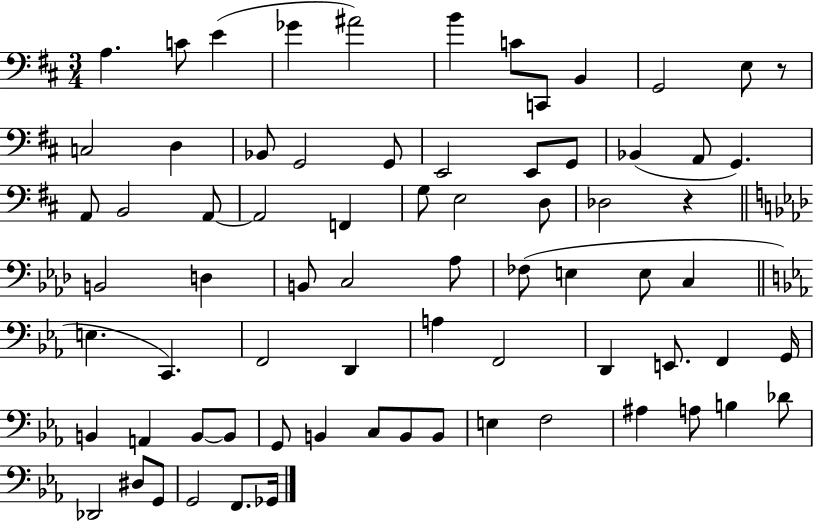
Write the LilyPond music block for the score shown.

{
  \clef bass
  \numericTimeSignature
  \time 3/4
  \key d \major
  a4. c'8 e'4( | ges'4 ais'2) | b'4 c'8 c,8 b,4 | g,2 e8 r8 | \break c2 d4 | bes,8 g,2 g,8 | e,2 e,8 g,8 | bes,4( a,8 g,4.) | \break a,8 b,2 a,8~ | a,2 f,4 | g8 e2 d8 | des2 r4 | \break \bar "||" \break \key aes \major b,2 d4 | b,8 c2 aes8 | fes8( e4 e8 c4 | \bar "||" \break \key ees \major e4. c,4.) | f,2 d,4 | a4 f,2 | d,4 e,8. f,4 g,16 | \break b,4 a,4 b,8~ b,8 | g,8 b,4 c8 b,8 b,8 | e4 f2 | ais4 a8 b4 des'8 | \break des,2 dis8 g,8 | g,2 f,8. ges,16 | \bar "|."
}